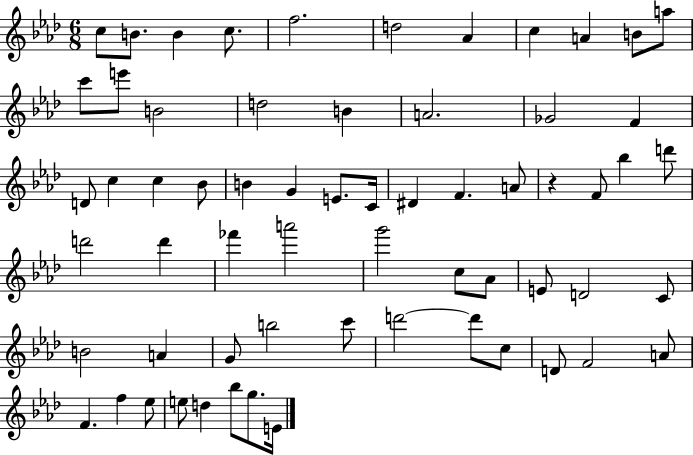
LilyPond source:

{
  \clef treble
  \numericTimeSignature
  \time 6/8
  \key aes \major
  c''8 b'8. b'4 c''8. | f''2. | d''2 aes'4 | c''4 a'4 b'8 a''8 | \break c'''8 e'''8 b'2 | d''2 b'4 | a'2. | ges'2 f'4 | \break d'8 c''4 c''4 bes'8 | b'4 g'4 e'8. c'16 | dis'4 f'4. a'8 | r4 f'8 bes''4 d'''8 | \break d'''2 d'''4 | fes'''4 a'''2 | g'''2 c''8 aes'8 | e'8 d'2 c'8 | \break b'2 a'4 | g'8 b''2 c'''8 | d'''2~ d'''8 c''8 | d'8 f'2 a'8 | \break f'4. f''4 ees''8 | e''8 d''4 bes''8 g''8. e'16 | \bar "|."
}